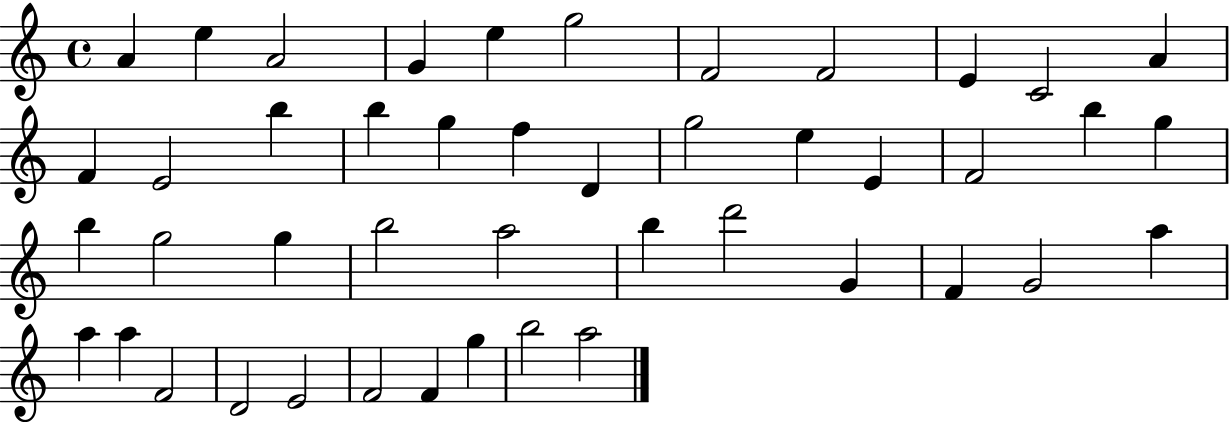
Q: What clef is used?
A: treble